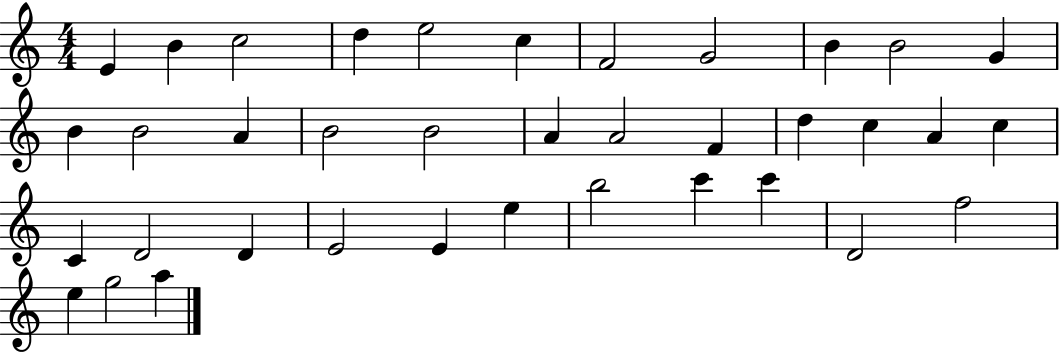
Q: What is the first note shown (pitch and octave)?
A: E4